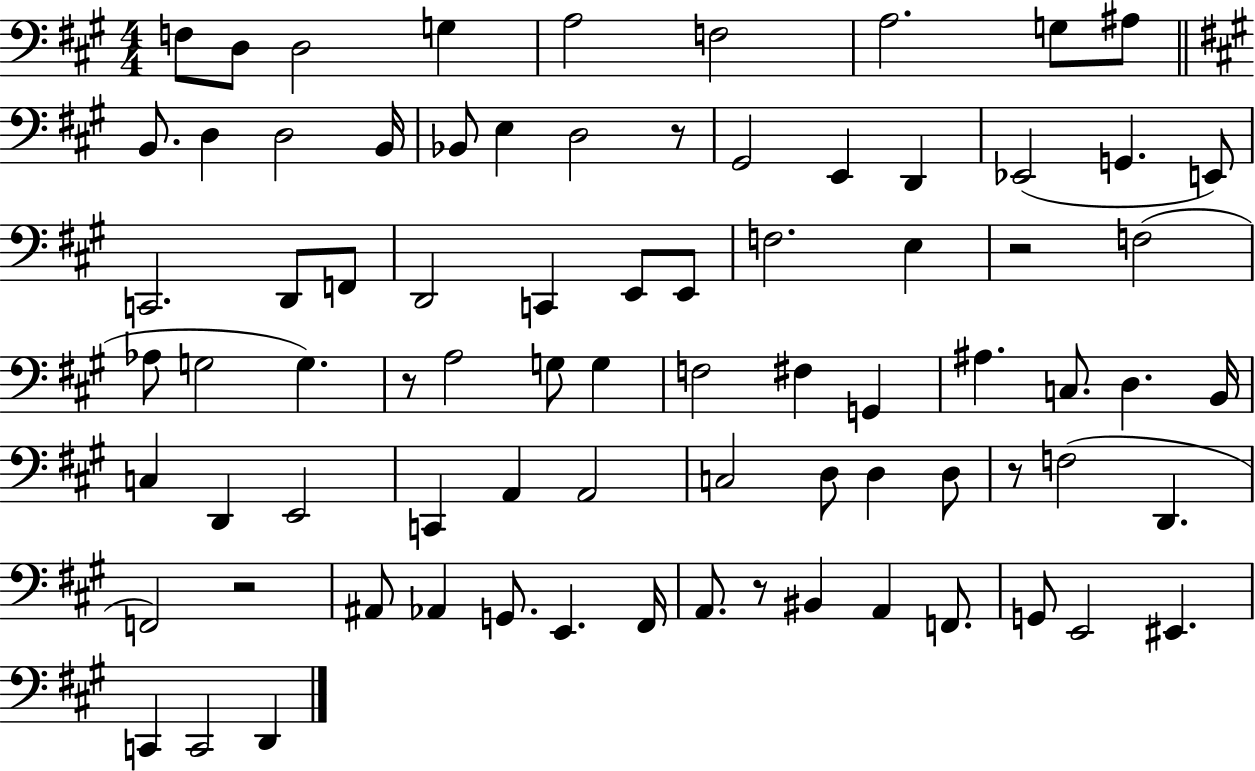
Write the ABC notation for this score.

X:1
T:
M:4/4
L:1/8
K:A clef=bass
=F, D, D,4 =G,2 | A,4 =F,4 | A,6 =G, ^A, ||
K:A clef=bass
B,,3/2 D,2 D,4 B,,/2 | _B,, E,2 D,4 z | G,,4 E,,2 D,,2 | (_E,,4 =G,,3 =E,,) |
=C,,6 D,, =F,, | D,,4 =C,,2 E,, E,, | =F,6 E,2 | z4 (=F,4 |
_A, =G,4 =G,3) | z A,4 =G, =G,2 | =F,4 ^F,2 =G,,2 | ^A,3 =C,3/2 D,3 B,,/2 |
=C,2 D,,2 E,,4 | =C,,2 A,,2 A,,4 | =C,4 D, D,2 D, | z (=F,4 D,,3 |
=F,,4) z4 | ^A,, _A,,2 =G,,3/2 E,,3 F,,/2 | A,,3/2 z ^B,,2 A,,2 =F,,3/2 | =G,, E,,4 ^E,,3 |
=C,,2 =C,,4 D,,2 |]